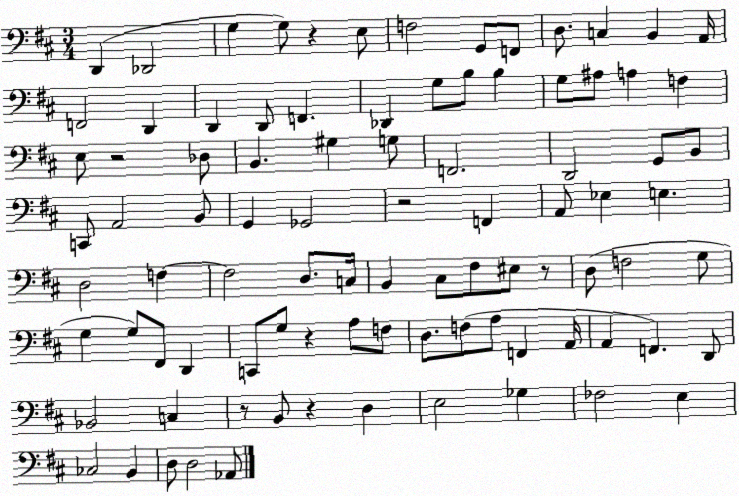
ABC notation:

X:1
T:
M:3/4
L:1/8
K:D clef=bass
(D,,2 _D,,4 | G,2 G,) z2 E, | =F,4 G,, =F,, | D,3/2 =C,2 B,,2 A,,/2 |
=F,,4 D,,2 | D,,2 D,, =F,,3 | _D,,2 G, B, B,2 | G, ^A, =A,2 =F,2 |
E, z4 _D, | B,,3 ^G,2 =G, | =F,,6 | D,,4 G,, B,, |
=C,, A,,4 B,, | G,,2 _G,,4 | z4 =F,,2 | A,, _E,2 =E,3 |
D,4 =F,2- | =F,4 D,3/2 =C,/2 | B,,2 C, F, ^E, z | (D, =F,4 G, |
G,2 G,) F,, D,,2 | =C,, G, z2 A, =F, | D,3/2 (=F, A, =F,,2 A,,/2 | A,,2 =F,,3) D,, |
_B,,4 =C,2 | z B,, z2 D,2 | E,4 _G,2 | _F,4 E,2 |
_C,4 B,,2 | D, D,4 _A,, |]